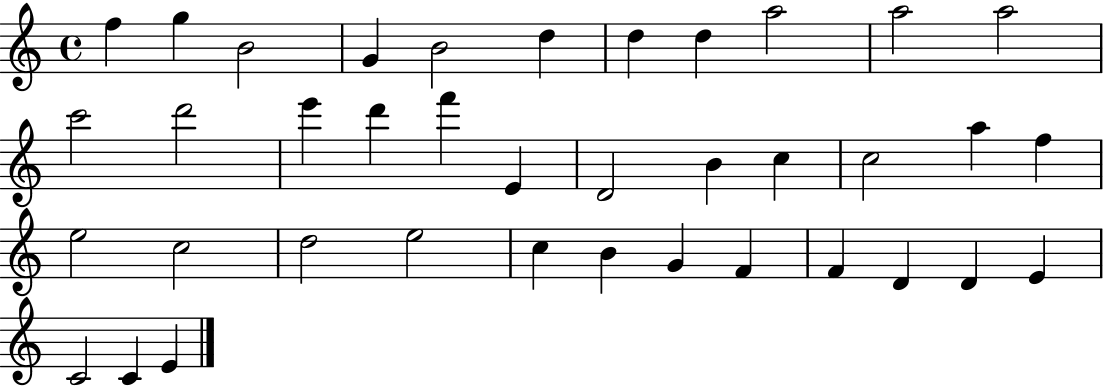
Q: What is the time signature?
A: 4/4